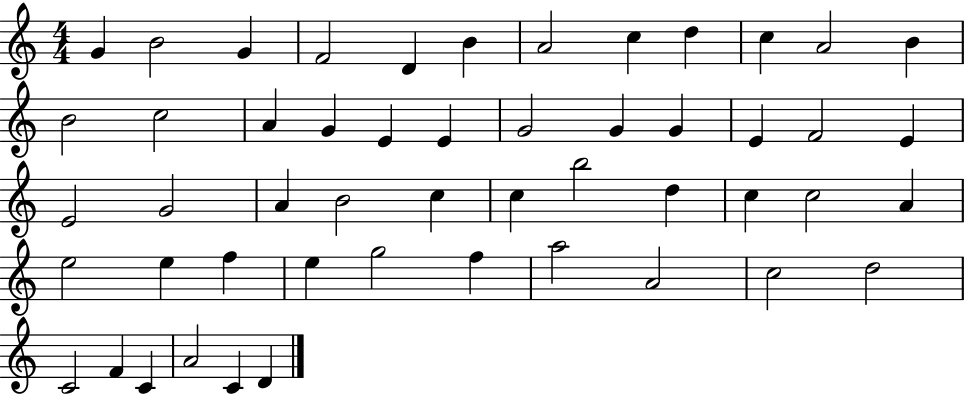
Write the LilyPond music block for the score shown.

{
  \clef treble
  \numericTimeSignature
  \time 4/4
  \key c \major
  g'4 b'2 g'4 | f'2 d'4 b'4 | a'2 c''4 d''4 | c''4 a'2 b'4 | \break b'2 c''2 | a'4 g'4 e'4 e'4 | g'2 g'4 g'4 | e'4 f'2 e'4 | \break e'2 g'2 | a'4 b'2 c''4 | c''4 b''2 d''4 | c''4 c''2 a'4 | \break e''2 e''4 f''4 | e''4 g''2 f''4 | a''2 a'2 | c''2 d''2 | \break c'2 f'4 c'4 | a'2 c'4 d'4 | \bar "|."
}